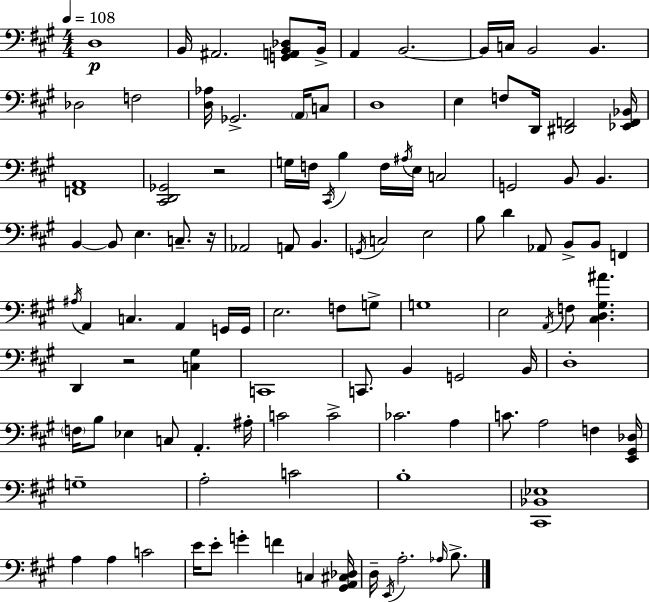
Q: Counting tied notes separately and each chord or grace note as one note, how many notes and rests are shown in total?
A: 110